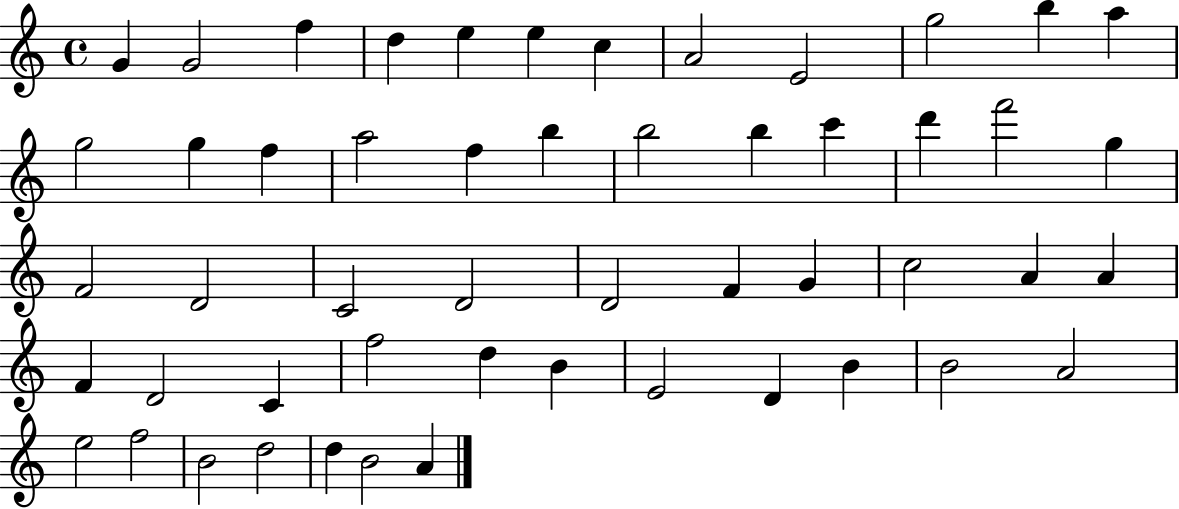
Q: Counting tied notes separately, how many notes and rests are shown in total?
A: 52